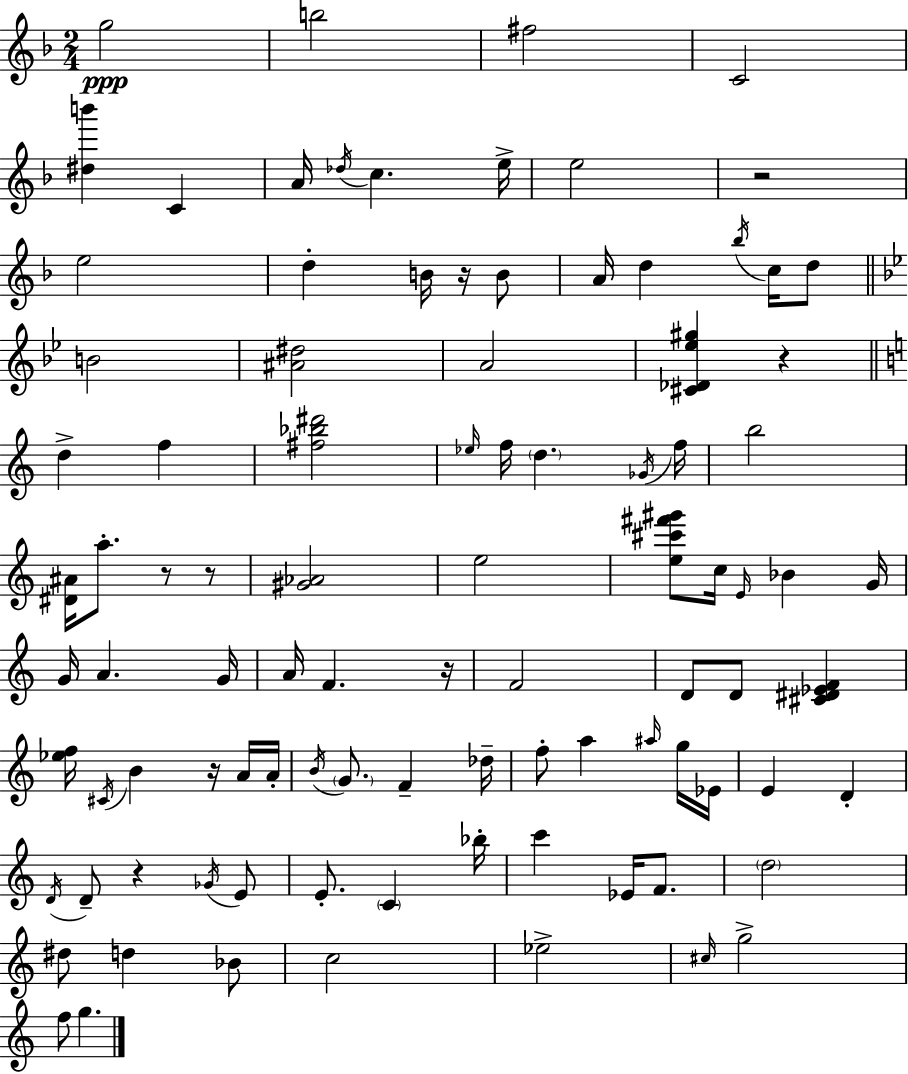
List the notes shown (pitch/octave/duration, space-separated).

G5/h B5/h F#5/h C4/h [D#5,B6]/q C4/q A4/s {Db5/s} C5/q. E5/s E5/h R/h E5/h D5/q B4/s R/s B4/e A4/s D5/q {Bb5/s} C5/s D5/e B4/h [A#4,D#5]/h A4/h [C#4,Db4,Eb5,G#5]/q R/q D5/q F5/q [F#5,Bb5,D#6]/h {Eb5/s} F5/s D5/q. {Gb4/s} F5/s B5/h [D#4,A#4]/s A5/e. R/e R/e [G#4,Ab4]/h E5/h [E5,C#6,F#6,G#6]/e C5/s {E4/s} Bb4/q G4/s G4/s A4/q. G4/s A4/s F4/q. R/s F4/h D4/e D4/e [C#4,D#4,Eb4,F4]/q [Eb5,F5]/s {C#4/s} B4/q R/s A4/s A4/s {B4/s} G4/e. F4/q Db5/s F5/e A5/q {A#5/s} G5/s Eb4/s E4/q D4/q {D4/s} D4/e R/q {Gb4/s} E4/e E4/e. C4/q Bb5/s C6/q Eb4/s F4/e. D5/h D#5/e D5/q Bb4/e C5/h Eb5/h {C#5/s} G5/h F5/e G5/q.